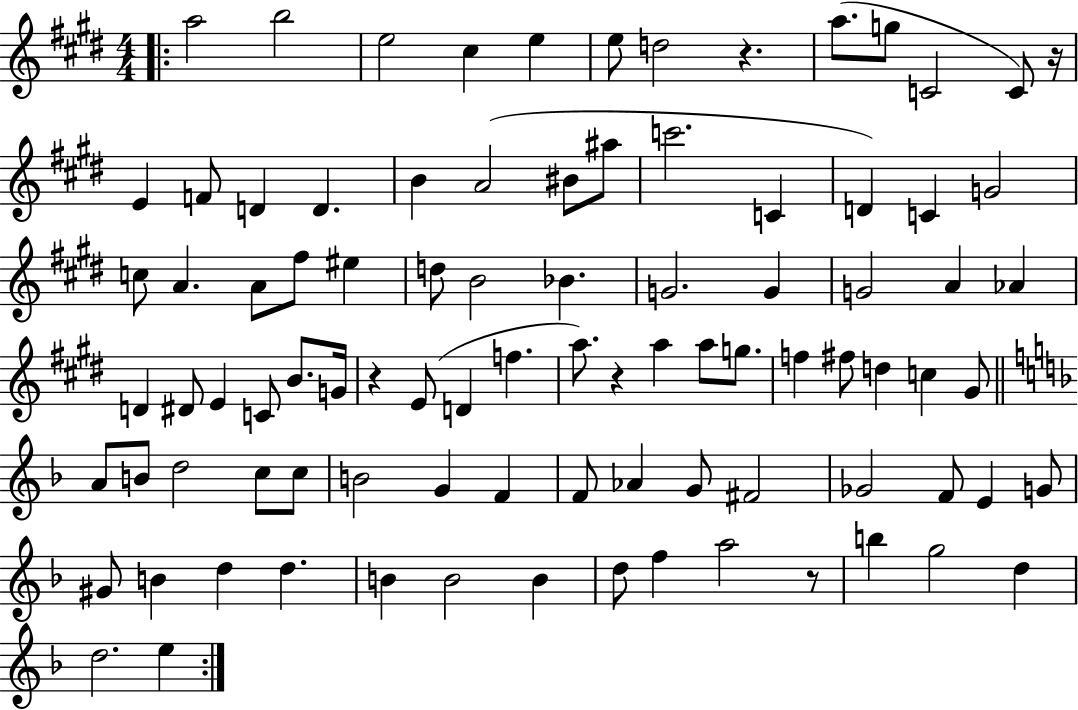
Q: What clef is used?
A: treble